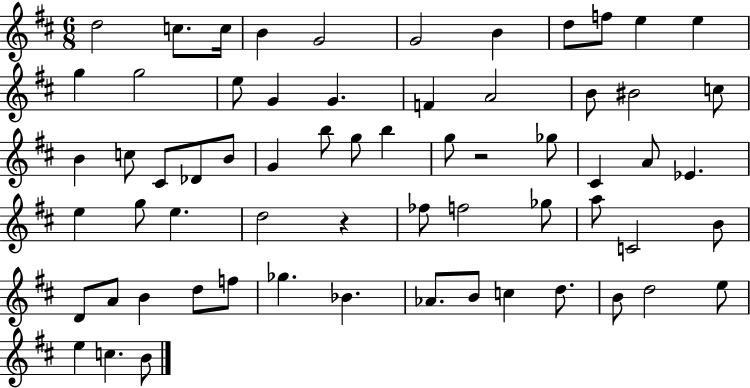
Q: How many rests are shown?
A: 2